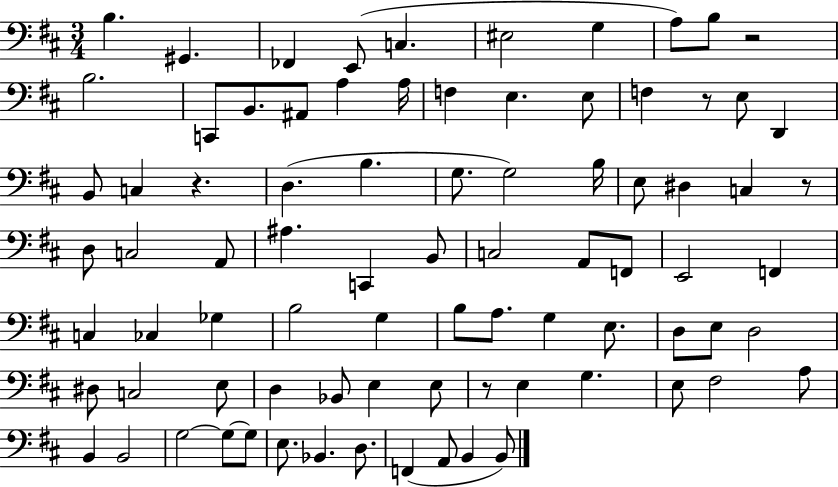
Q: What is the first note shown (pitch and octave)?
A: B3